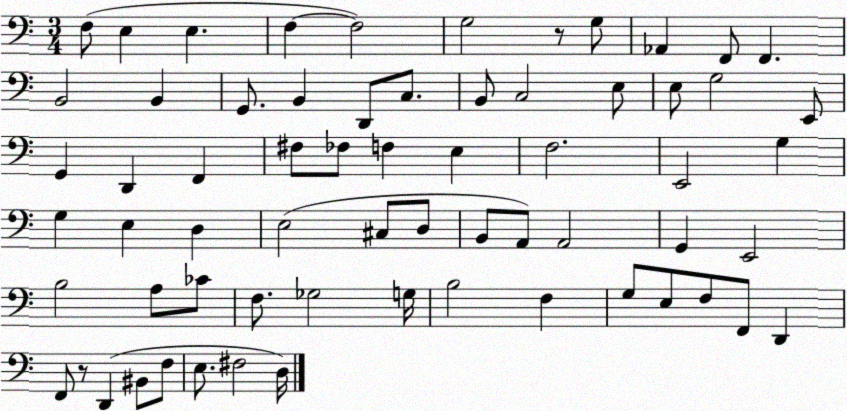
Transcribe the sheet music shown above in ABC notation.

X:1
T:
M:3/4
L:1/8
K:C clef=bass
(F, E,2 E,3 | F,2- F,4) | G,4 z G, | _A,,2 F,, F,,3 |
B,,4 B,,2 | G,,3/2 B,,2 D,, C,3/2 | B,, C,4 E, | E, G,4 E,, |
G,,2 D,,2 F,,2 | ^F, _F, =F,2 E,2 | F,6 | E,,4 G,2 |
G,2 E,2 D,2 | (E,4 ^C, D, | B,, A,,) A,,4 | G,,2 E,,4 |
B,4 A, _C | F,3/2 _G,4 =G,/2 | B,4 F,2 | G, E, F, F,, D,,2 |
F,, z (D,,2 ^B,, F, | E,3/2 ^F,4 D,/2) |]